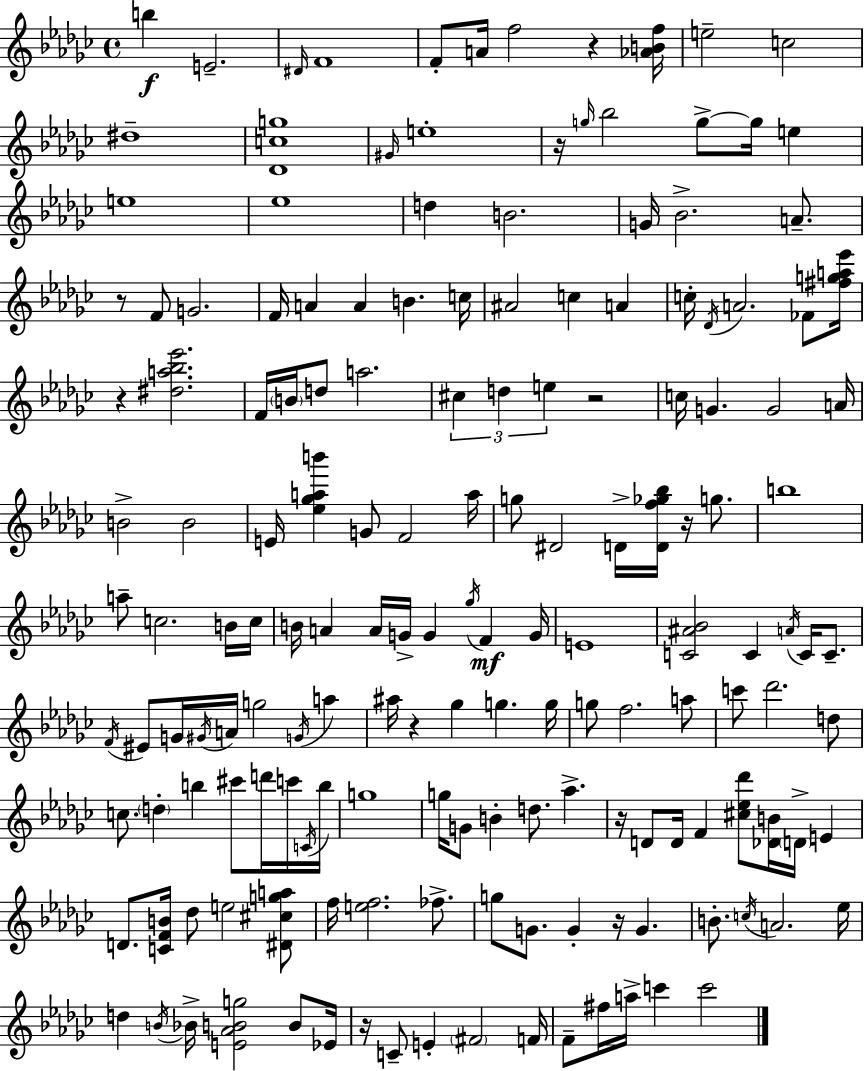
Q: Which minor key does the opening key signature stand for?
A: Eb minor